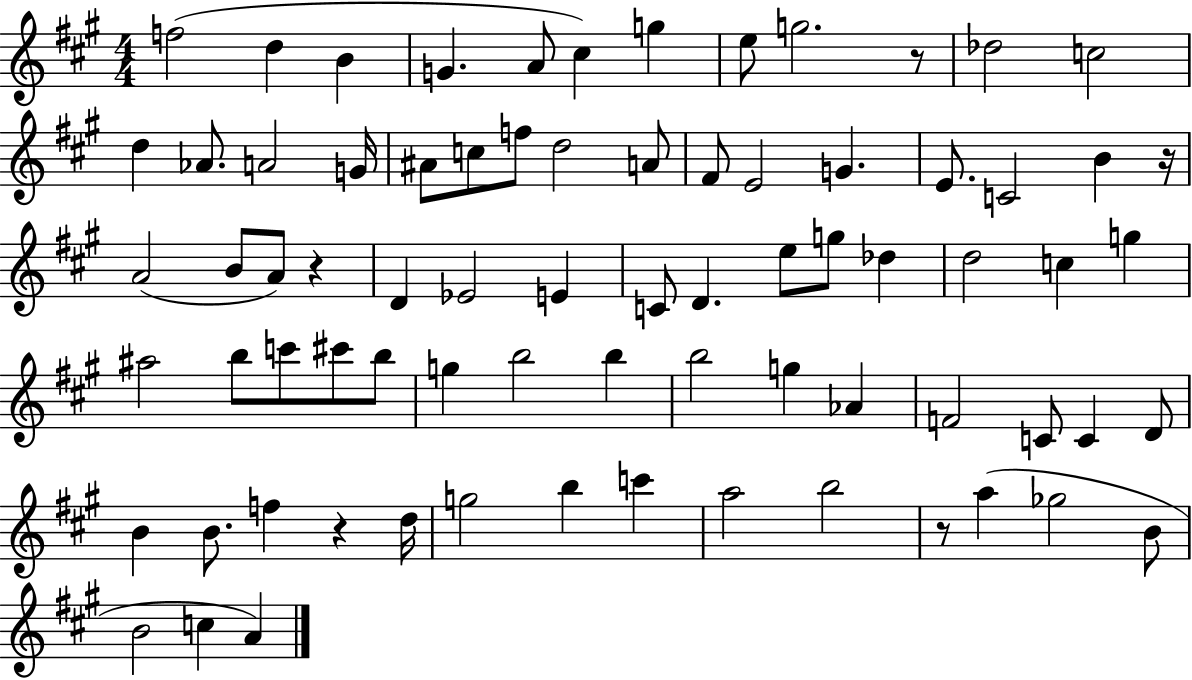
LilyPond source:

{
  \clef treble
  \numericTimeSignature
  \time 4/4
  \key a \major
  f''2( d''4 b'4 | g'4. a'8 cis''4) g''4 | e''8 g''2. r8 | des''2 c''2 | \break d''4 aes'8. a'2 g'16 | ais'8 c''8 f''8 d''2 a'8 | fis'8 e'2 g'4. | e'8. c'2 b'4 r16 | \break a'2( b'8 a'8) r4 | d'4 ees'2 e'4 | c'8 d'4. e''8 g''8 des''4 | d''2 c''4 g''4 | \break ais''2 b''8 c'''8 cis'''8 b''8 | g''4 b''2 b''4 | b''2 g''4 aes'4 | f'2 c'8 c'4 d'8 | \break b'4 b'8. f''4 r4 d''16 | g''2 b''4 c'''4 | a''2 b''2 | r8 a''4( ges''2 b'8 | \break b'2 c''4 a'4) | \bar "|."
}